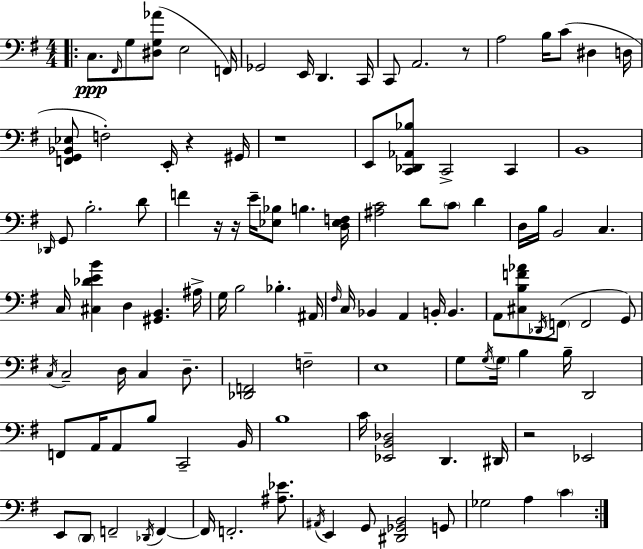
C3/e. {F#2/s} G3/e [D#3,G3,Ab4]/e E3/h F2/s Gb2/h E2/s D2/q. C2/s C2/e A2/h. R/e A3/h B3/s C4/e D#3/q D3/s [F2,G2,Bb2,Eb3]/e F3/h E2/s R/q G#2/s R/w E2/e [C2,Db2,Ab2,Bb3]/e C2/h C2/q B2/w {Db2/s} G2/e B3/h. D4/e F4/q R/s R/s E4/s [Eb3,Bb3]/e B3/q. [D3,Eb3,F3]/s [A#3,C4]/h D4/e C4/e D4/q D3/s B3/s B2/h C3/q. C3/s [C#3,Db4,E4,B4]/q D3/q [G#2,B2]/q. A#3/s G3/s B3/h Bb3/q. A#2/s {F#3/s} C3/s Bb2/q A2/q B2/s B2/q. A2/e [C#3,B3,F4,Ab4]/e {Db2/s} F2/e F2/h G2/e {C3/s} C3/h D3/s C3/q D3/e. [Db2,F2]/h F3/h E3/w G3/e {G3/s} G3/s B3/q B3/s D2/h F2/e A2/s A2/e B3/e C2/h B2/s B3/w C4/s [Eb2,B2,Db3]/h D2/q. D#2/s R/h Eb2/h E2/e D2/e F2/h {Db2/s} F2/q F2/s F2/h. [A#3,Eb4]/e. {A#2/s} E2/q G2/e [D#2,Gb2,B2]/h G2/e Gb3/h A3/q C4/q